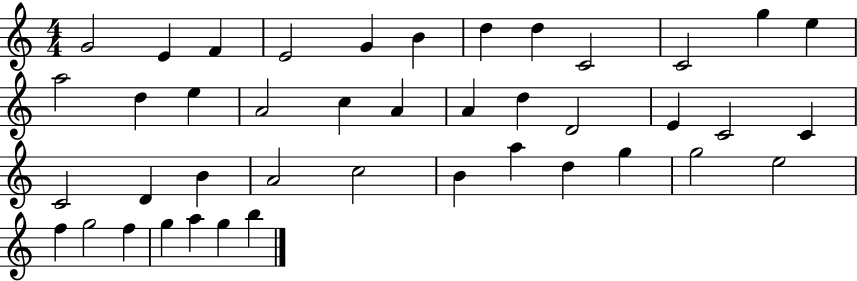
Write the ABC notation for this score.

X:1
T:
M:4/4
L:1/8
K:C
G4 E2 F2 | E4 G2 B2 | d2 d2 C4 | C4 g2 e2 |
a4 d2 e2 | A4 c2 A2 | A2 d2 D4 | E2 C4 C2 |
C4 D2 B2 | A4 c4 | B2 a2 d2 g2 | g4 e4 |
f2 g4 f2 | g2 a2 g2 b2 |]